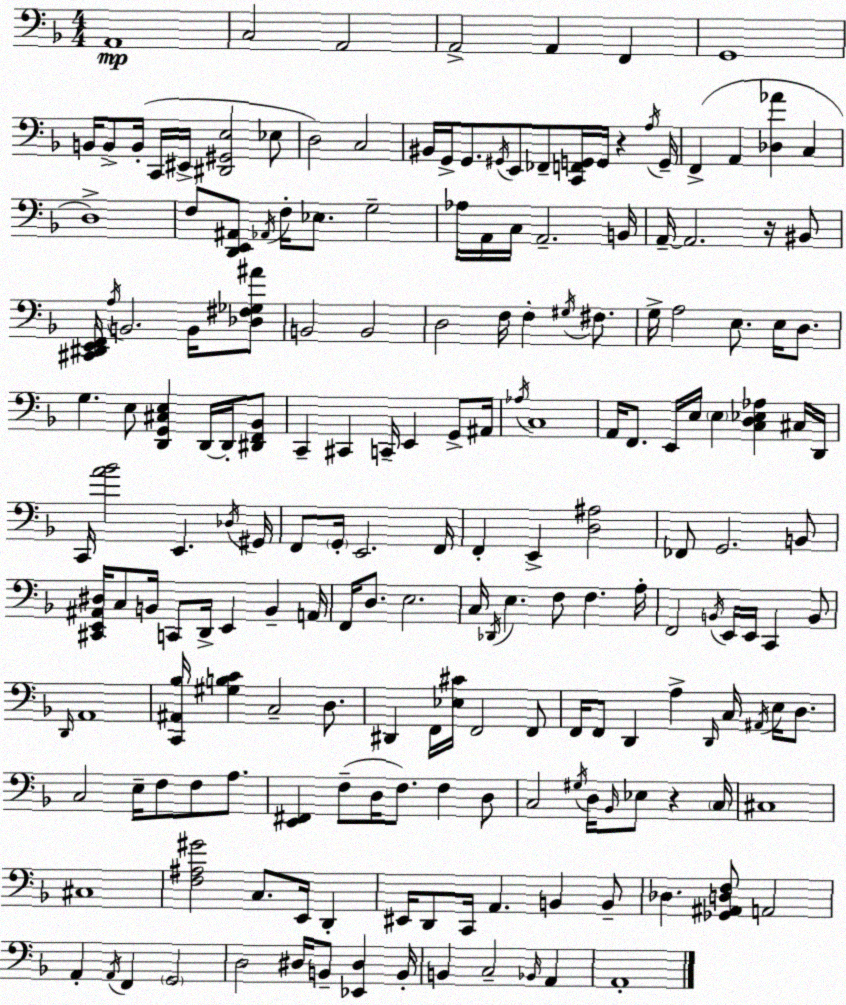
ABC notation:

X:1
T:
M:4/4
L:1/8
K:Dm clef=bass
!mp!A,,8 | C,4 A,,4 | !accent!A,,4 A,,2 F,,2 | G,,8 |
=B,,/2 !accent!=B,, (.=B,,/2 C,,/2 !accent!^E,,/2 [^D,,^G,,=E,]4 _E, | D,4) C,4 | ^B,,/2 !accent!G,,/2 G,,3/2 {/^G,,/2} E,, !tenuto!_F,, [C,,=F,,=G,,]/2 =G,,/2 z2 {/A,/2} !tenuto!=G,,/2 | (!accent!F,,2 A,,2 [_D,_A]2 C,2 |
!accent!D,8) | F, [D,,E,,^A,,] {/_A,,/2} .F,/2 _E,3/2 !tenuto!G,4 | _A,/2 =A,,/2 C,/2 !tenuto!=A,,6 =B,,/2 | !tenuto!A,,/2- A,,6 z/2 ^B,, |
[^C,,^D,,E,,F,,]/2 {/A,/2} =B,,6 =B,,/2 [_D,^F,_G,^A] | =B,,4 =B,,4 | D,4 F,/2 .F,2 {/^G,/2} ^F,3/2 | !accent!G,/2 A,4 E,3/2 E,/2 D,3/2 |
G,3 E, [D,,G,,^C,E,]2 D,,/2- .D,,/2 [^D,,F,,B,,] | !tenuto!C,,2 ^C,,2 !tenuto!=C,,/2 E,,2 !accent!G,, ^A,,/2 | {/_A,/2} C,8 | A,,/2 F,,3/2 E,,/2 E,/2 E,2 [C,D,_E,_A,]2 ^C,/2 D,,/2 |
C,,/2 [AB]4 E,,3 {/_D,/2} ^G,,/2 | F,, .G,,/2 E,,6 F,,/2 | .F,,2 !accent!E,,2 [D,^A,]4 | _F,, G,,6 =B,, |
[^C,,E,,^A,,^D,]/2 =C, =B,,/2 =C,, !accent!=D,,/2 E,,2 !tenuto!=B,,2 =A,,/2 | F,,/2 D,3/2 E,6 | C,/2 {/_D,,/2} E,3 F, F,3 .A,/2 | F,,4 {/=B,,/2} E,,/2 E,,/2 C,,2 =B,, |
{D,,/2} A,,8 | [C,,^A,,B,]/2 [^G,=B,C]2 !tenuto!C,4 D,3/2 | ^D,,2 F,,/2 [_E,^C]/2 F,,4 F,, | F,,/2 F,, D,,2 !accent!A,2 {D,,/2} C,/2 {/^A,,/2} E,/2 D,3/2 |
C,4 !tenuto!E,/2 F, F, A,3/2 | [E,,^F,,]2 (!tenuto!=F, D,/2 =F,3/2) =F,2 D, | C,4 {/^G,/2} D,/2 {B,,/2} _E, z2 C,/2 | ^C,8 |
^C,8 | [F,^A,^G]4 C,3/2 E,,/2 .D,,2 | ^E,,/2 D,, C,,/2 A,,3 =B,,2 !tenuto!=B,, | _D,3 [_G,,^A,,=D,F,] =A,,4 |
.A,,2 {/A,,/2} F,,2 G,,4 | D,4 ^D,/2 !tenuto!=B,, [_E,,^D,]2 .=B,,/2 | =B,,2 !tenuto!C,4 {_B,,/2} A,,2 | .A,,8 |]